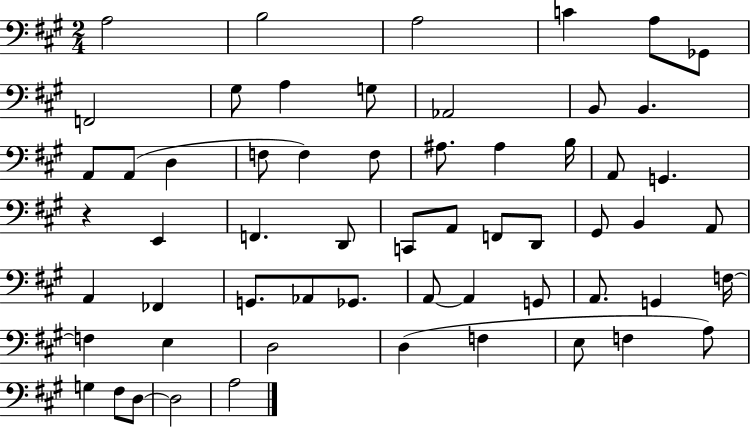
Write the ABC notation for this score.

X:1
T:
M:2/4
L:1/8
K:A clef=bass
A,4 | B,4 | A,4 | =C2 A, _G,, |
=F,,4 | G, A,2 =G, | _A,,4 | B,, B,,3 |
A,, (A,, D,2 | =F, =F,2) =F, | ^A,3/2 ^A,2 B,/2 | A,, =G,,3 |
z2 E,,2 | =F,,3 D,, | =C,, A,, =F,, D,, | G,, B,,2 A,, |
A,,2 _F,,2 | =G,,3/2 _A,, _G,,3/2 | A,,- A,,2 =G,, | A,,3/2 =G,,2 =F,/2- |
=F,2 E,2 | D,4 | (D,2 =F,2 | E, =F,2 A,) |
=G,2 F, D,- | D,4 | A,4 |]